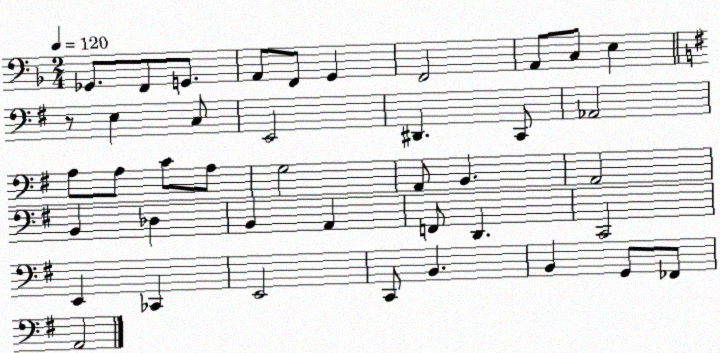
X:1
T:
M:2/4
L:1/8
Q:1/4=120
K:F clef=bass
_G,,3/2 F,, =G,,3/2 | A,, F,, G,,2 | F,,4 | A,, C, E,2 ||
K:G clef=bass
z E,2 C, | E,,4 | ^D,,3 C,, | _A,,4 |
A, A, C A, | G,4 | A,, B,,3 | A,,4 |
B,,2 _D,2 | B,,2 A,,2 | =F,, D,,3 | C,,4 |
E,,2 _C,,2 | E,,4 | C,, B,,3 | B,,2 G,, _F,, |
A,,4 |]